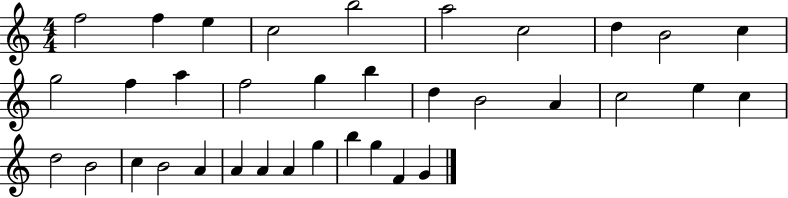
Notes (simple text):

F5/h F5/q E5/q C5/h B5/h A5/h C5/h D5/q B4/h C5/q G5/h F5/q A5/q F5/h G5/q B5/q D5/q B4/h A4/q C5/h E5/q C5/q D5/h B4/h C5/q B4/h A4/q A4/q A4/q A4/q G5/q B5/q G5/q F4/q G4/q